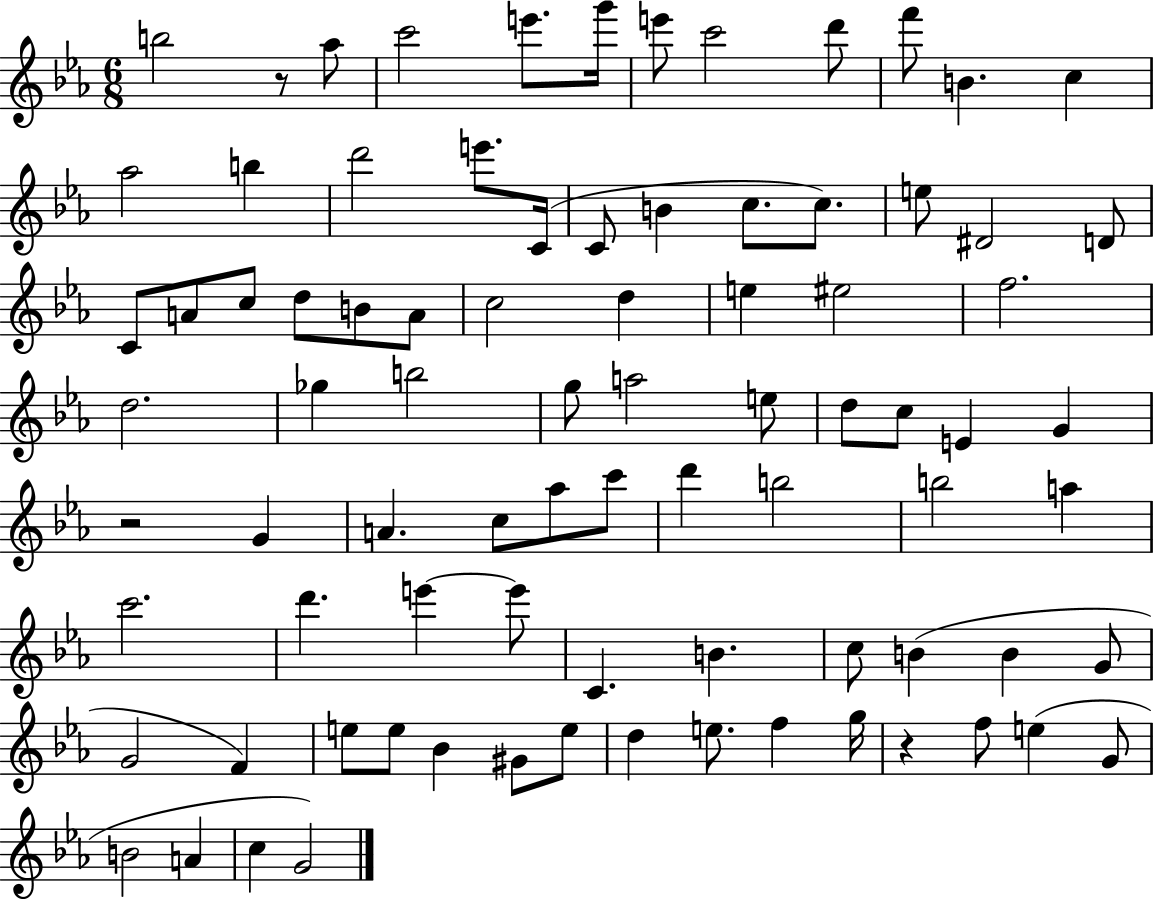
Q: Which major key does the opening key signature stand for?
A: Eb major